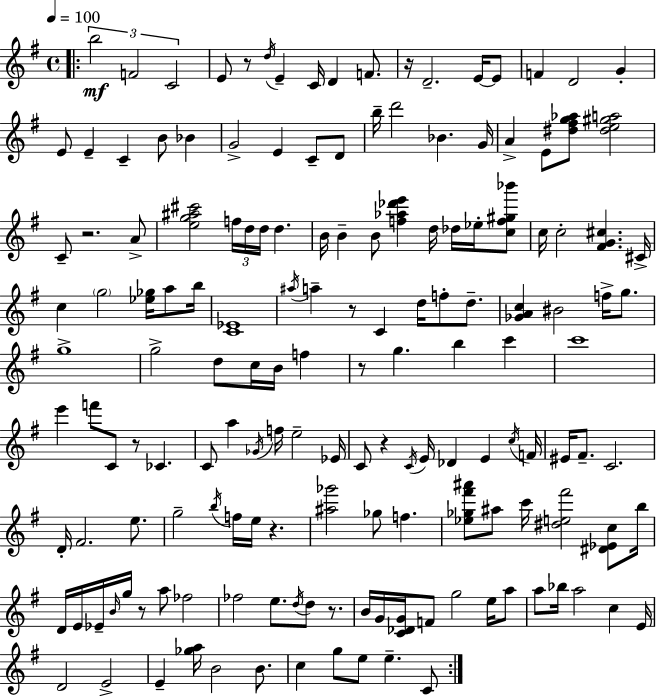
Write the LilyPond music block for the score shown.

{
  \clef treble
  \time 4/4
  \defaultTimeSignature
  \key g \major
  \tempo 4 = 100
  \repeat volta 2 { \bar ".|:" \tuplet 3/2 { b''2\mf f'2 c'2 } | e'8 r8 \acciaccatura { d''16 } e'4-- c'16 d'4 f'8. | r16 d'2.-- e'16~ e'8 | f'4 d'2 g'4-. | \break e'8 e'4-- c'4-- b'8 bes'4 | g'2-> e'4 c'8-- d'8 | b''16-- d'''2 bes'4. g'16 | a'4-> e'8 <dis'' fis'' g'' aes''>8 <dis'' e'' gis'' a''>2 | \break c'8-- r2. a'8-> | <e'' g'' ais'' cis'''>2 \tuplet 3/2 { f''16 d''16 d''16 } d''4. | b'16 b'4-- b'8 <f'' aes'' des''' e'''>4 d''16 des''16 ees''16-. <c'' f'' gis'' bes'''>8 | c''16 c''2-. <fis' g' cis''>4. cis'16-> | \break c''4 \parenthesize g''2 <ees'' ges''>16 a''8 b''16 | <c' ees'>1 | \acciaccatura { ais''16 } a''4-- r8 c'4 d''16 f''8-. d''8.-- | <ges' a' c''>4 bis'2 f''16-> g''8. | \break g''1-> | g''2-> d''8 c''16 b'16 f''4 | r8 g''4. b''4 c'''4 | c'''1 | \break e'''4 f'''8 c'8 r8 ces'4. | c'8 a''4 \acciaccatura { ges'16 } f''16 e''2-- ees'16 | c'8 r4 \acciaccatura { c'16 } e'16 des'4 e'4 \acciaccatura { c''16 } f'16 | eis'16 fis'8.-- c'2. | \break d'16-. fis'2. e''8. | g''2-- \acciaccatura { b''16 } f''16 e''16 r4. | <ais'' ges'''>2 ges''8 f''4. | <ees'' ges'' fis''' ais'''>8 ais''8 c'''16 <dis'' e'' fis'''>2 <dis' ees' c''>8 b''16 | \break d'16 e'16 ees'16-- \grace { b'16 } g''16 r8 a''8 fes''2 | fes''2 e''8. \acciaccatura { d''16 } d''8 r8. | b'16 g'16 <c' des' g'>16 f'8 g''2 e''16 a''8 | a''8 bes''16 a''2 c''4 e'16 | \break d'2 e'2-> | e'4-- <ges'' a''>16 b'2 b'8. | c''4 g''8 e''8 e''4.-- c'8 | }
}